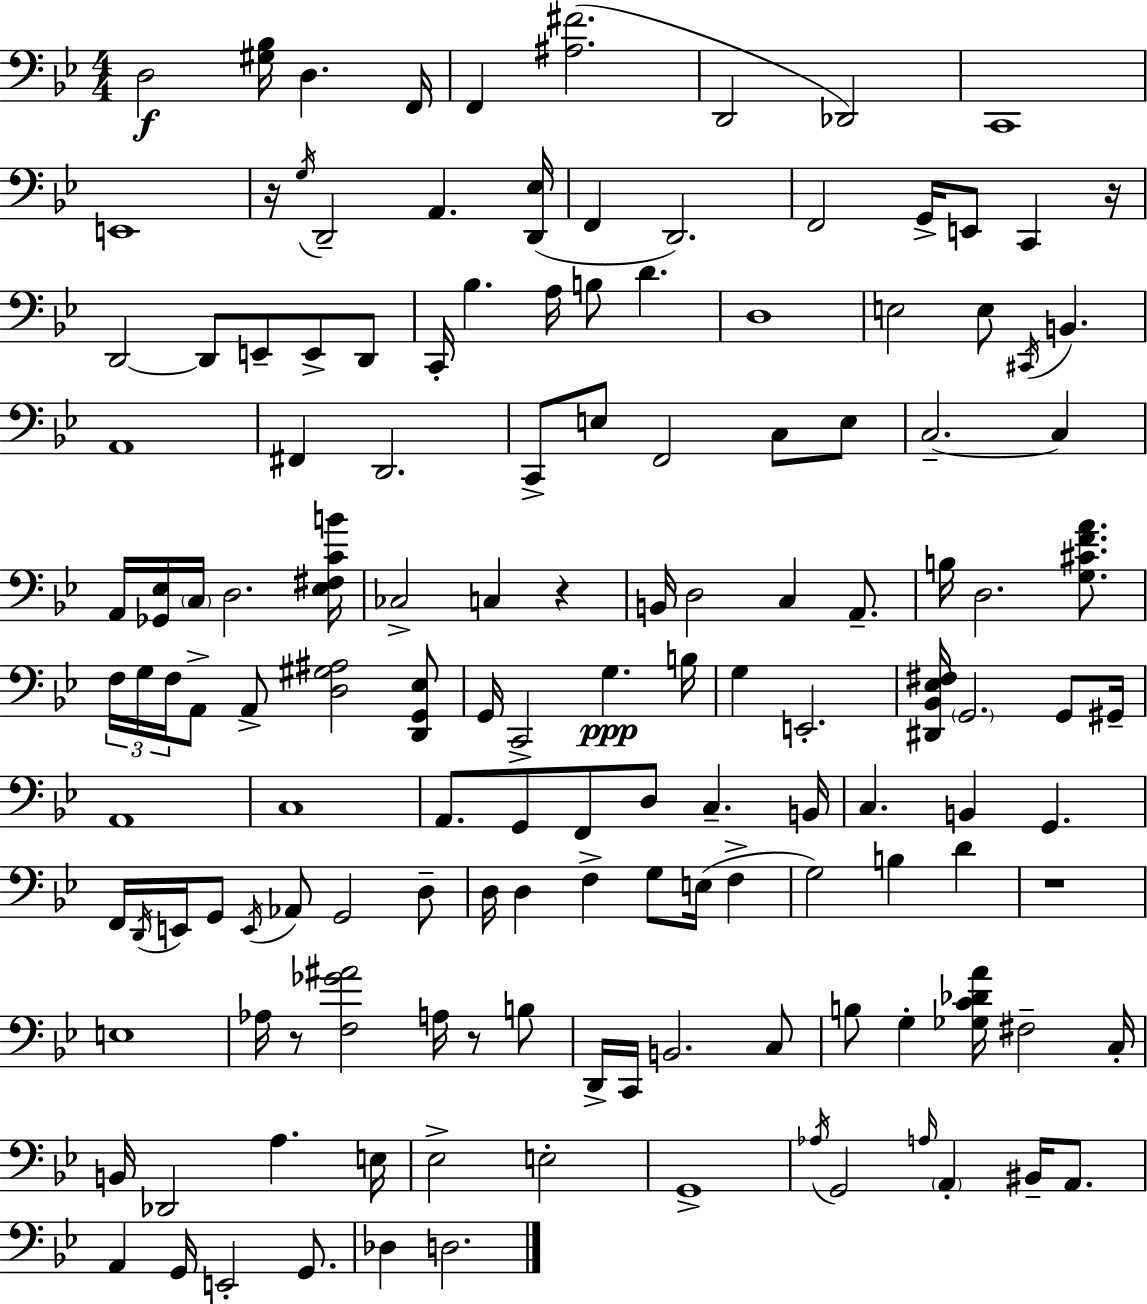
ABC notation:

X:1
T:
M:4/4
L:1/8
K:Gm clef=bass
!f!D,4 [^G,B,]/2 D,3 F,,/2 | F,,2 ([^A,^F]6 | D,,4 _D,,4) | C,,8 |
=E,,8 | z/2 {/G,/2} !tenuto!D,,4 A,,3 ([D,,E,]/2 | F,,2 D,,6) | F,,4 !accent!G,,/2 =E,, C,,2 z/2 |
D,,4- D,, !tenuto!=E,, !accent!=E,, D,, | .C,,/2 B,3 A,/2 =B, D3 | D,8 | =E,4 =E, {/^C,,/2} =B,,3 |
A,,8 | ^F,,2 D,,6 | !accent!C,, =E, F,,4 C, =E, | !tenuto!C,6- C,2 |
A,,/2 [_G,,E,]/2 C,/2 D,6 [E,^F,C=B]/2 | !accent!_C,4 =C,2 z2 | =B,,/2 D,4 C,2 !tenuto!A,,3/2 | =B,/2 D,6 [G,^CFA]3/2 |
(3F,/2 G,/2 F,/2 !accent!A,, !accent!A,, [D,^G,^A,]4 [D,,=G,,E,] | G,,/2 !accent!C,,4 !ppp!G,3 =B,/2 | G,2 .=E,,6 | [^D,,B,,E,^F,]/2 G,,6 G,, !tenuto!^G,,/2 |
A,,8 | C,8 | A,,3/2 G,, F,, D, !tenuto!C,3 =B,,/2 | C,3 =B,,2 G,,3 |
F,,/2 {/D,,/2} =E,,/2 G,, {/=E,,/2} _A,, G,,4 !tenuto!D, | D,/2 D,2 !accent!F,2 G, (=E,/2 !accent!F,2 | G,4) =B,2 D2 | z8 |
=E,8 | _A,/2 z [F,_G^A]4 =A,/2 z =B, | !accent!D,,/2 C,,/2 =B,,6 C, | =B, .G,2 [_G,C_DA]/2 !tenuto!^F,4 .C,/2 |
=B,,/2 _D,,4 A,3 =E,/2 | !accent!E,4 .=E,4 | !accent!G,,8 | {/_A,/2} G,,4 {=A,/2} .=A,,2 !tenuto!^B,,/2 =A,,3/2 |
A,,2 G,,/2 .=E,,4 G,,3/2 | _D,2 =D,6 |]